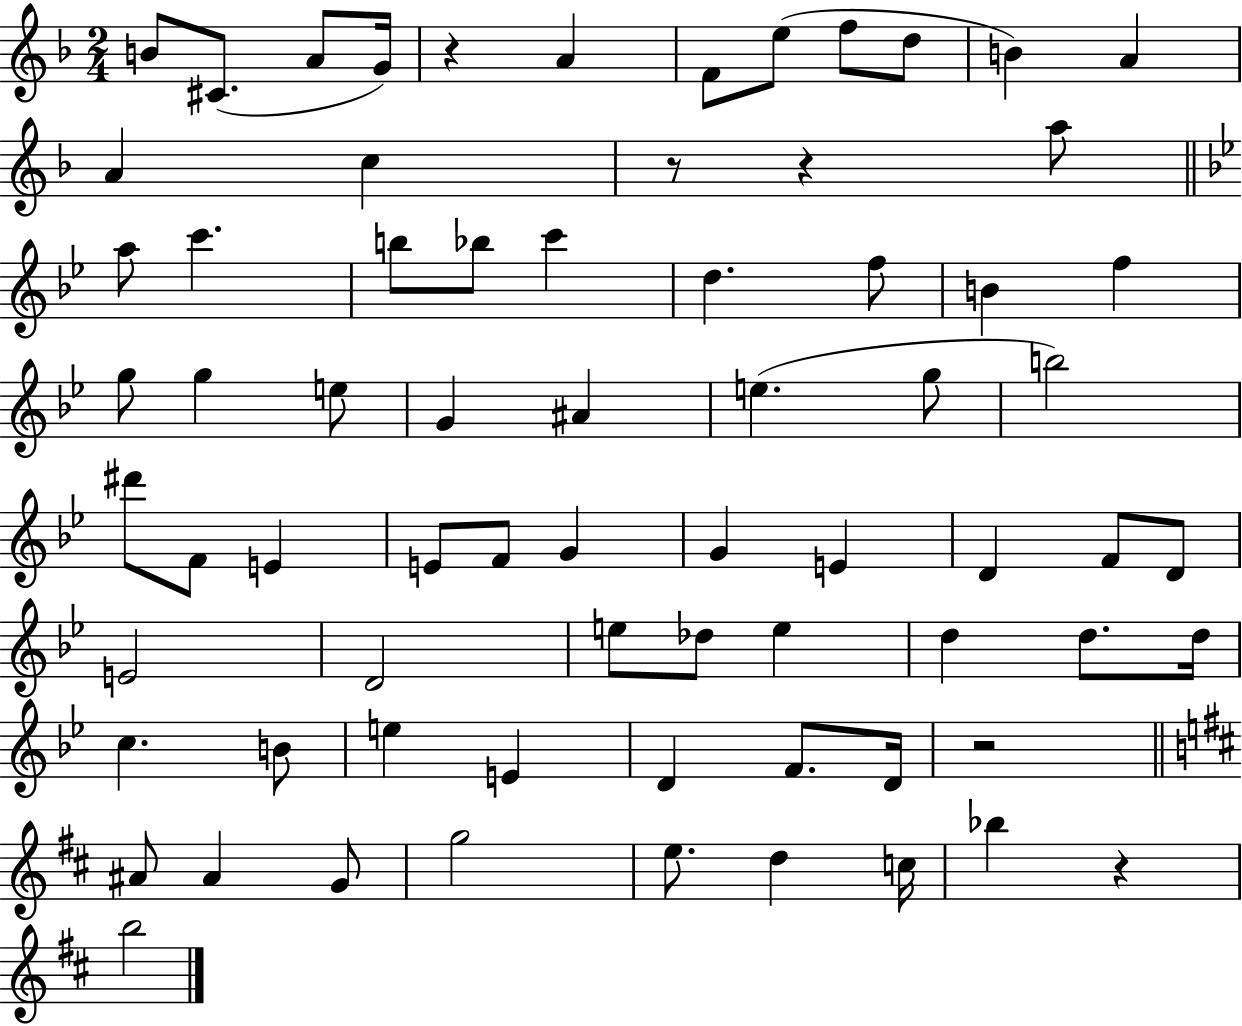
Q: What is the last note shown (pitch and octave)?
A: B5